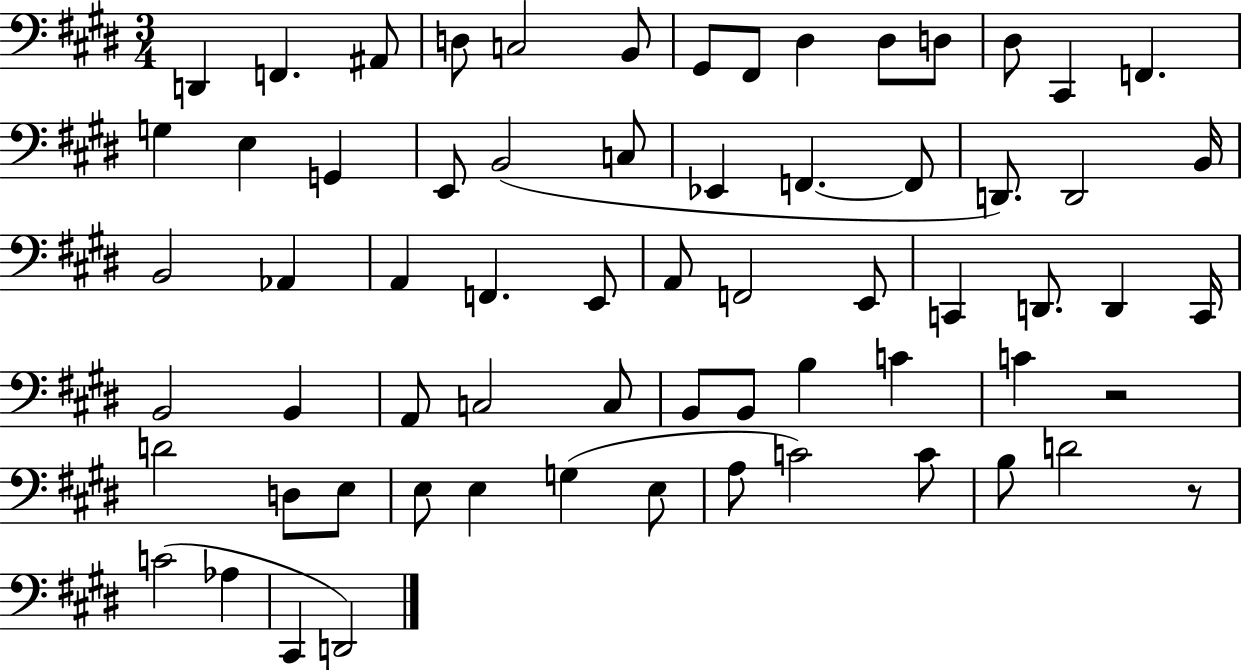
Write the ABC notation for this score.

X:1
T:
M:3/4
L:1/8
K:E clef=bass
=D,,2 =F,,3 ^A,, | =D, =C,4 B,, | G,, F,, D,2 D, =D, | D, C,,2 =F,,3 |
=G,2 E,2 =G,,2 | E,, (B,,4 =C, | _E,,2 =F,,3- =F,, | =D,,3/2) =D,,4 B,,/2 |
B,,4 _A,,2 | A,,2 =F,,3 E,, | A,, =F,,4 E,, | =C,,2 =D,,3/2 =D,,2 =C,,/2 |
B,,4 B,,2 | A,, =C,4 =C, | B,, B,, B,2 =C2 | =C2 z4 |
=D4 =D, E, | E, E,2 (=G,2 E, | A, =C4) =C | B, =D4 z |
(=C4 _A,2 | C,,2 =D,,4) |]